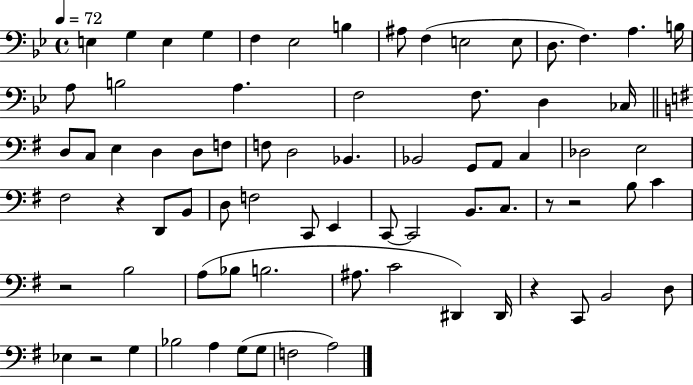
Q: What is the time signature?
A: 4/4